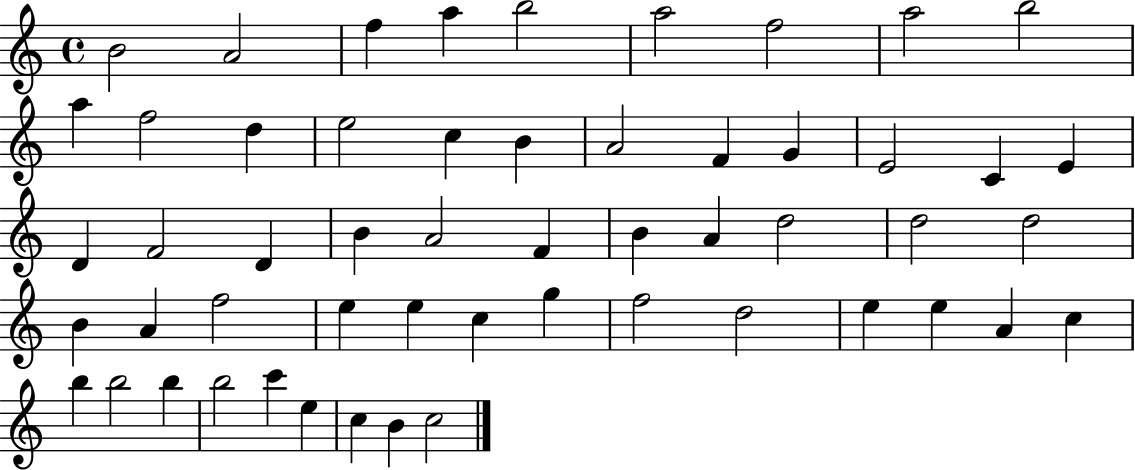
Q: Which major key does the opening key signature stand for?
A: C major